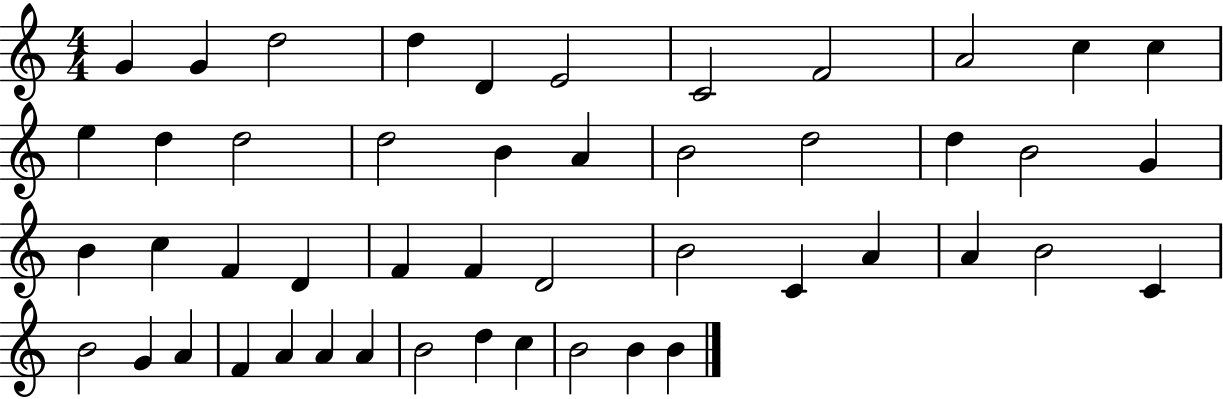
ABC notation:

X:1
T:
M:4/4
L:1/8
K:C
G2 G2 d4 | d2 D2 E4 | C4 F4 | A4 c2 c2 |
e2 d2 d4 | d4 B2 A2 | B4 d4 | d2 B4 G2 |
B2 c2 F2 D2 | F2 F2 D4 | B4 C2 A2 | A2 B4 C2 |
B4 G2 A2 | F2 A2 A2 A2 | B4 d2 c2 | B4 B2 B2 |]